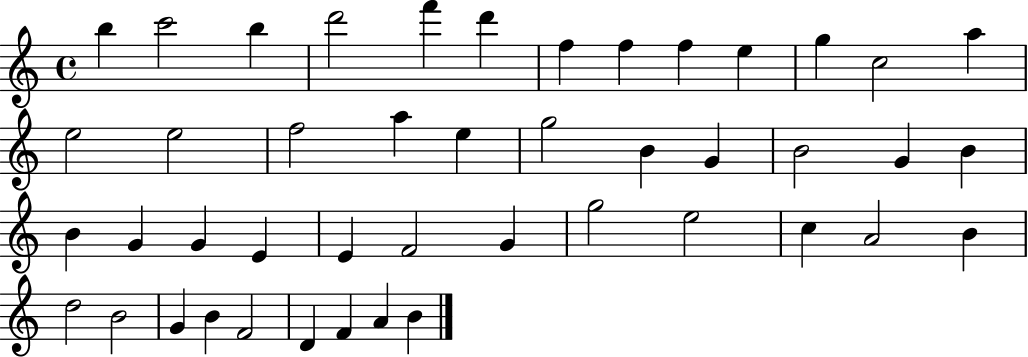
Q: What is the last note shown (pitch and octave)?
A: B4